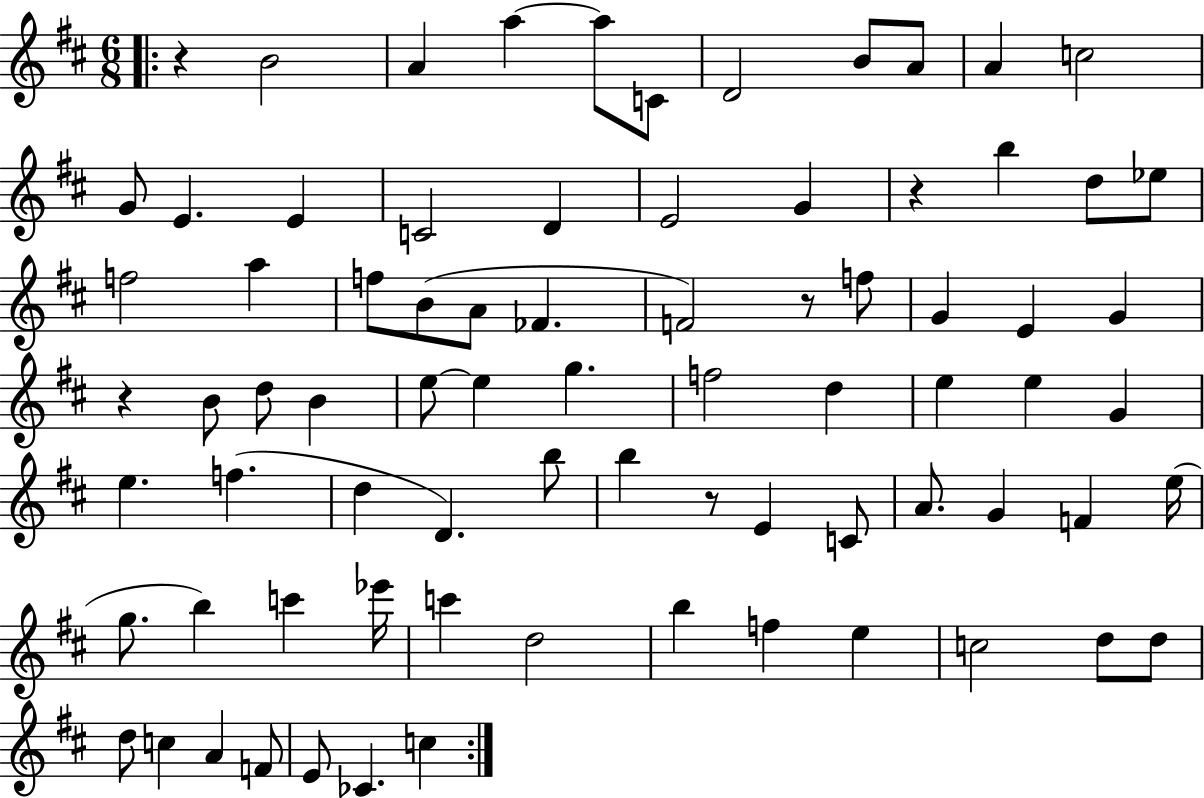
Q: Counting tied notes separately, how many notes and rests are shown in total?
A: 78